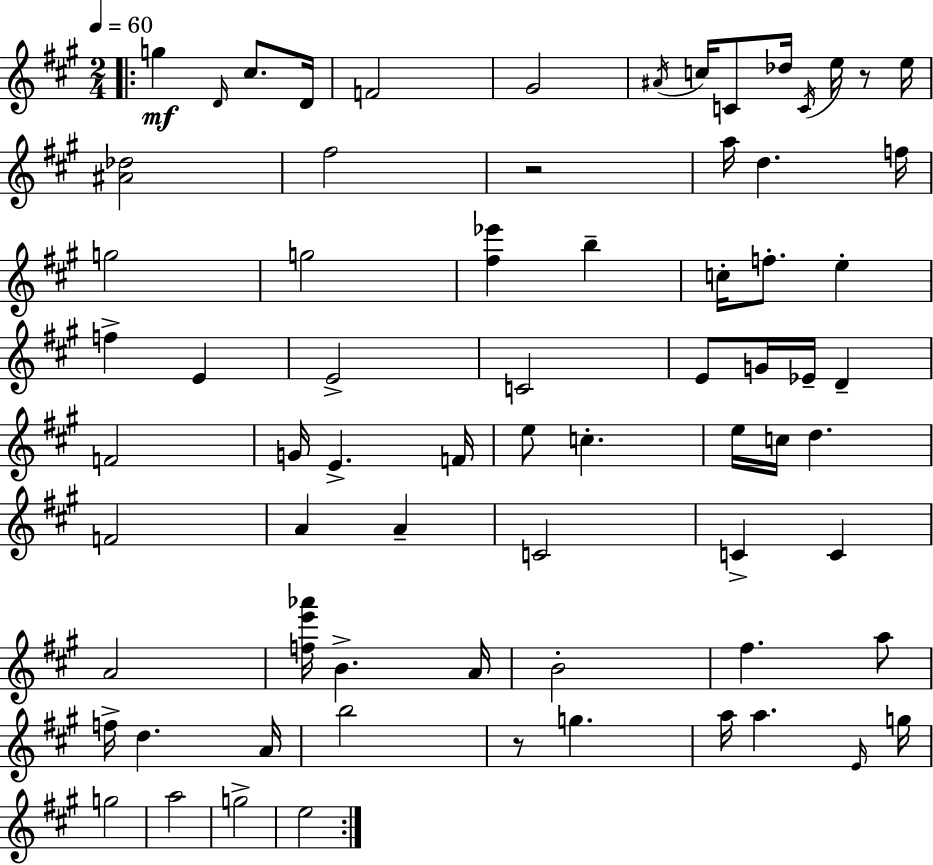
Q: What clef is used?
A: treble